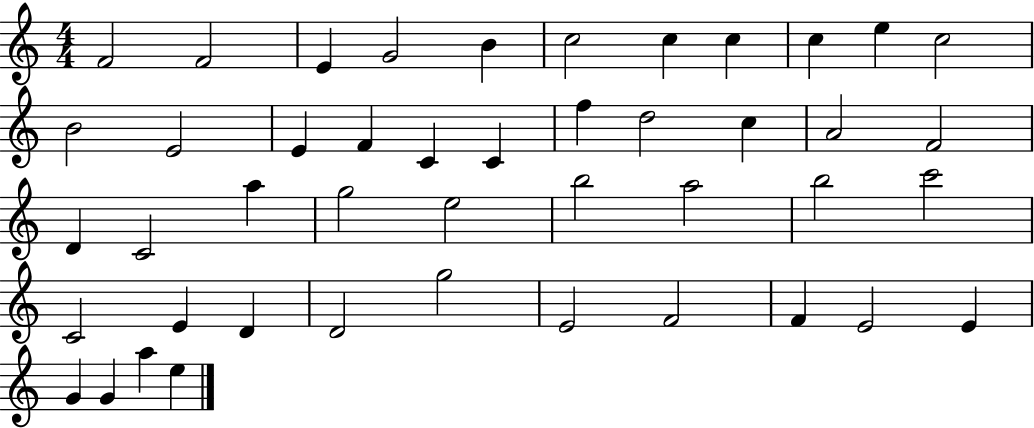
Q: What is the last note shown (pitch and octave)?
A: E5